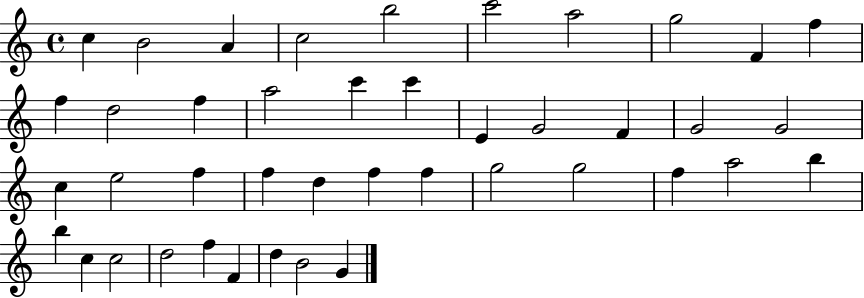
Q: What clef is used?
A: treble